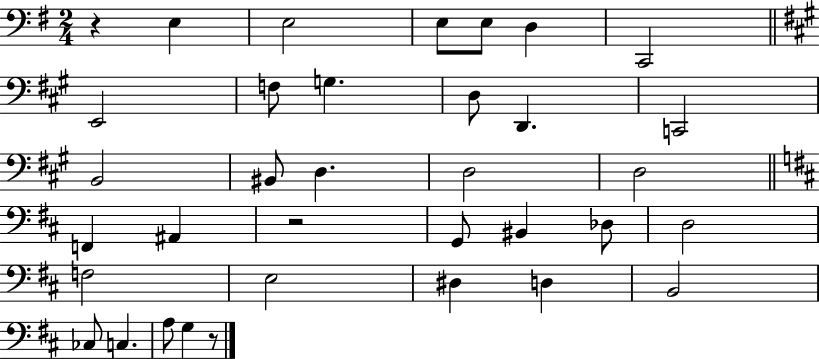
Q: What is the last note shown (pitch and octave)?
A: G3